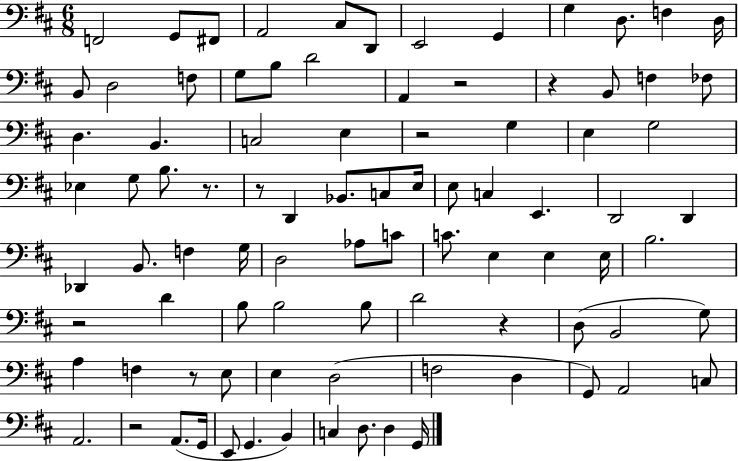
X:1
T:
M:6/8
L:1/8
K:D clef=bass
=F,,4 G,, ^F,, | A,,4 C, D,, | E,,4 G,,2 | G,2 D,3/2 =F,2 D,/2 |
B,, D,4 =F, | G, B, D4 | A,,2 z4 | z2 B,, =F,2 _F, |
D,3 B,,3 | =C,4 E,2 | z4 G,2 | E,2 G,4 |
_E,2 G, B,3/2 z3/2 | z D,,2 _B,,3/2 =C, E,/2 | E, =C,2 E,,3 | D,,4 D,,2 |
_D,,2 B,,3/2 =F,2 G,/2 | D,4 _A, =C | =C3/2 E,2 E,2 E,/2 | B,6 |
z4 D2 | B, B,4 B, | D4 z2 | (D, B,,4 G,) |
A,2 =F,2 z E, | E,2 (D,4 | =F,4 D,2 | G,,) A,,4 =C, |
A,,6 | z4 (A,,3/2 G,,/2 | E,, G,,3 B,,2) | =C,2 D,3/2 D,2 G,,/2 |]